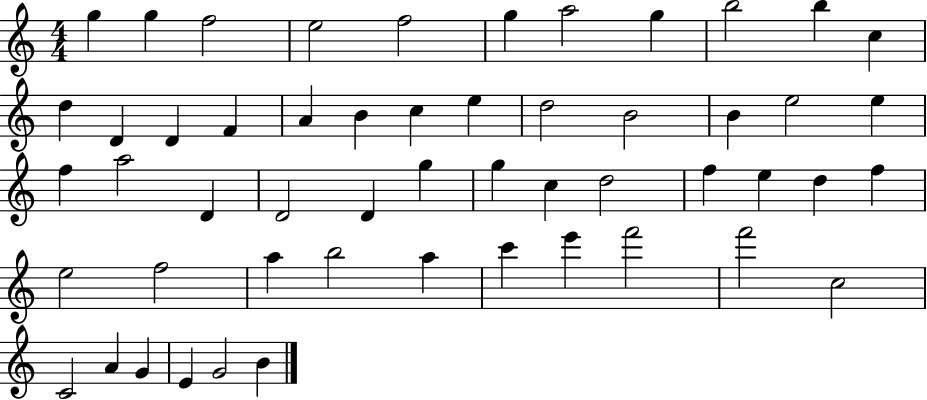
G5/q G5/q F5/h E5/h F5/h G5/q A5/h G5/q B5/h B5/q C5/q D5/q D4/q D4/q F4/q A4/q B4/q C5/q E5/q D5/h B4/h B4/q E5/h E5/q F5/q A5/h D4/q D4/h D4/q G5/q G5/q C5/q D5/h F5/q E5/q D5/q F5/q E5/h F5/h A5/q B5/h A5/q C6/q E6/q F6/h F6/h C5/h C4/h A4/q G4/q E4/q G4/h B4/q